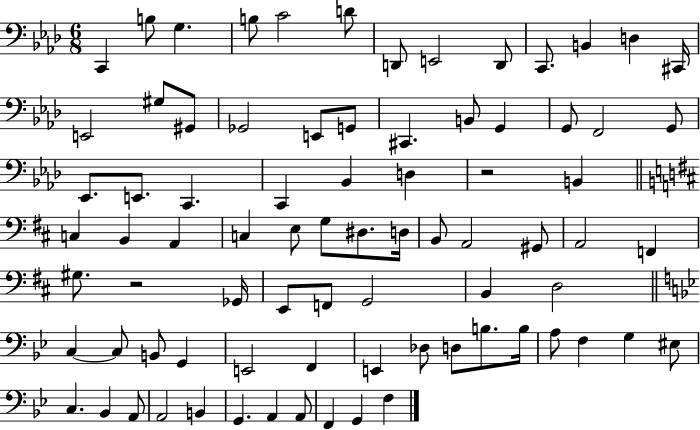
X:1
T:
M:6/8
L:1/8
K:Ab clef=bass
C,,2 =B, G,3 | =B, C4 =D | =D,, =E,,4 =D,, | C,,3/2 =B,,2 =D,2 ^C,,/2 |
=E,,4 ^G, ^G,, | _G,,4 =E,, =G,, | ^C,,3 =B,, G,,2 | G,, F,,4 G,, |
E,,3/2 =E,,3/2 C,,3 | C,,2 B,,2 =D,2 | z4 =B,,2 ||
K:Bm clef=bass
=C,2 B,,2 A,,2 | =C,2 E, G, ^D,3/2 =D,/2 | B,, A,,4 ^G,, | A,,4 =F,,2 |
^G,3/2 z4 _G,,/2 | E,, =F,, G,,4 | B,,2 D,4 ||
K:Gm clef=bass
C,2- C, =B,, G,,2 | =E,,4 F,,2 | =E,,2 _D, =D, =B,3/2 =B,/2 | A, F,2 G,2 ^E, |
C,3 B,,2 A,, | A,,4 =B,,2 | G,,3 A,,2 A,, | F,,2 G,,2 F,2 |]